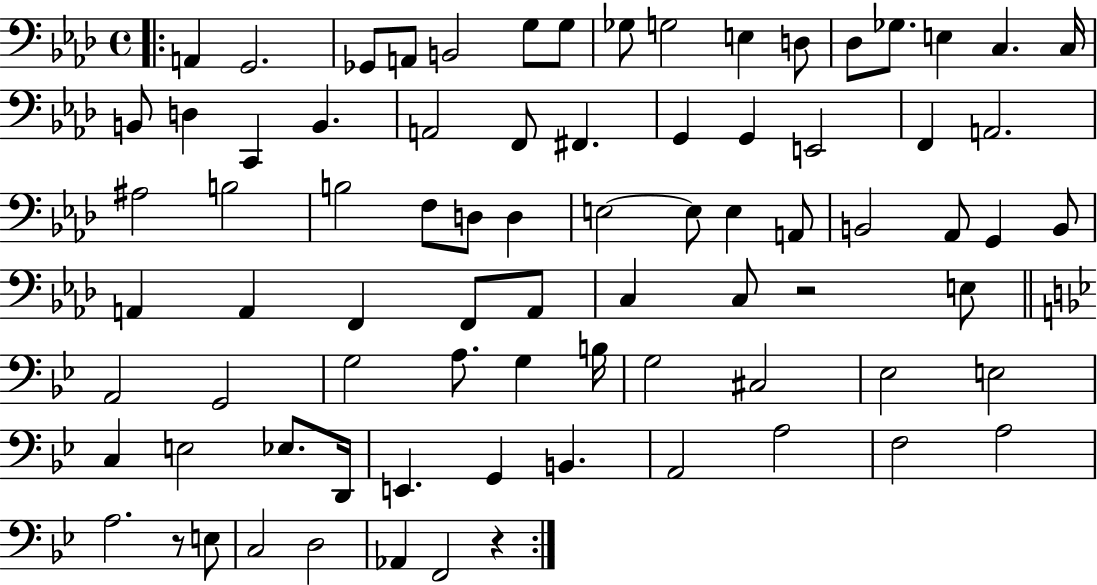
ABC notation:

X:1
T:
M:C
L:1/8
K:Ab clef=bass
|: =A,,2 G,,6 | _G,, =A,, =B,,4 =G, =G, | _G, =G,4 =E,2 =D, | D, _G,3/2 =E,2 C,3 C,/2 |
=B,, =D,2 C,,2 =B,,3 | =A,,4 F,, ^F,,3 | G,,2 G,,2 =E,,4 | F,,2 =A,,6 |
^A,4 =B,4 | =B,4 F, =D, =D,2 | =E,4- =E, =E,2 =A,, | =B,,4 A,, G,,2 =B,, |
=A,,2 =A,,2 F,,2 F,, =A,, | C,2 C, z4 =E, ||
K:Bb clef=bass
A,,4 G,,4 | G,4 A,3/2 G,2 =B,/2 | G,4 ^C,4 | E,4 =E,4 |
C,2 =E,4 _E,3/2 D,,/2 | =E,,3 G,,2 =B,,3 | A,,4 A,4 | F,4 A,4 |
A,6 z =E, | C,4 D,4 | _A,,2 F,,4 z2 :|